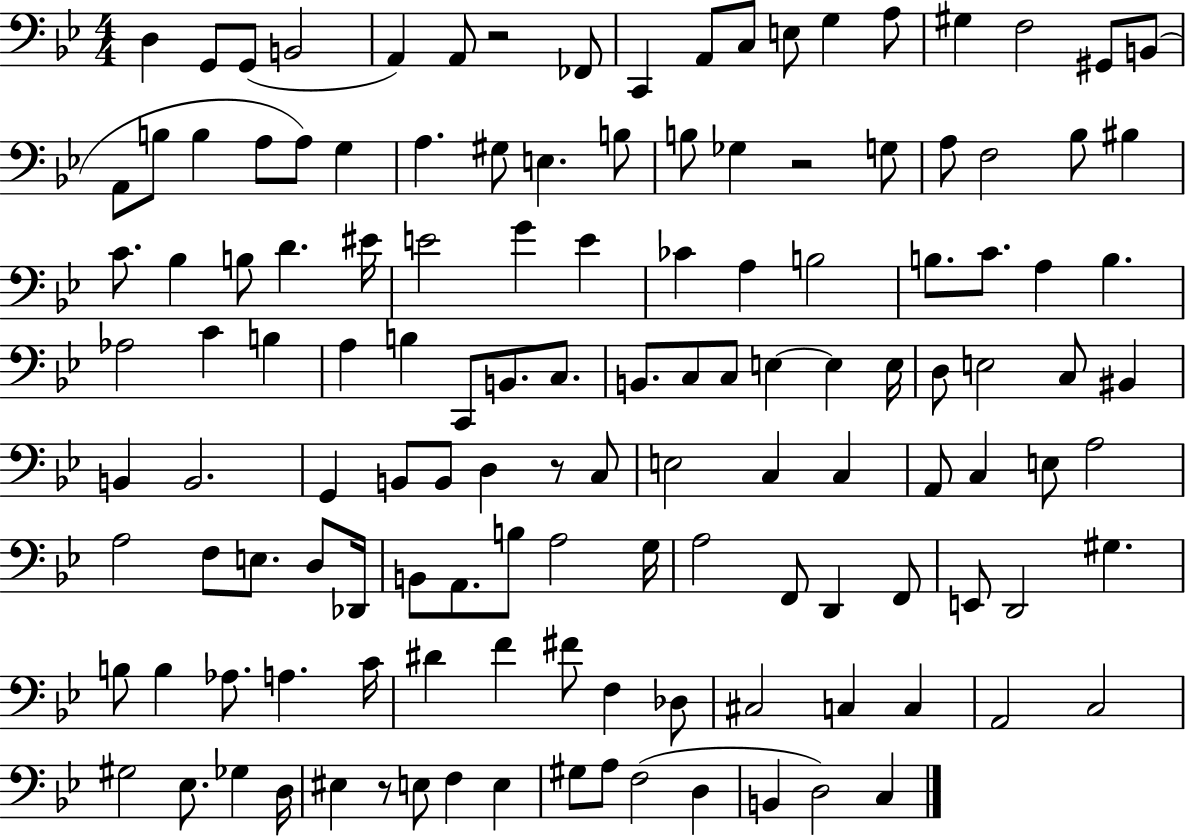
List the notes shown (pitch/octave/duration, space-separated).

D3/q G2/e G2/e B2/h A2/q A2/e R/h Fb2/e C2/q A2/e C3/e E3/e G3/q A3/e G#3/q F3/h G#2/e B2/e A2/e B3/e B3/q A3/e A3/e G3/q A3/q. G#3/e E3/q. B3/e B3/e Gb3/q R/h G3/e A3/e F3/h Bb3/e B#3/q C4/e. Bb3/q B3/e D4/q. E#4/s E4/h G4/q E4/q Cb4/q A3/q B3/h B3/e. C4/e. A3/q B3/q. Ab3/h C4/q B3/q A3/q B3/q C2/e B2/e. C3/e. B2/e. C3/e C3/e E3/q E3/q E3/s D3/e E3/h C3/e B#2/q B2/q B2/h. G2/q B2/e B2/e D3/q R/e C3/e E3/h C3/q C3/q A2/e C3/q E3/e A3/h A3/h F3/e E3/e. D3/e Db2/s B2/e A2/e. B3/e A3/h G3/s A3/h F2/e D2/q F2/e E2/e D2/h G#3/q. B3/e B3/q Ab3/e. A3/q. C4/s D#4/q F4/q F#4/e F3/q Db3/e C#3/h C3/q C3/q A2/h C3/h G#3/h Eb3/e. Gb3/q D3/s E#3/q R/e E3/e F3/q E3/q G#3/e A3/e F3/h D3/q B2/q D3/h C3/q